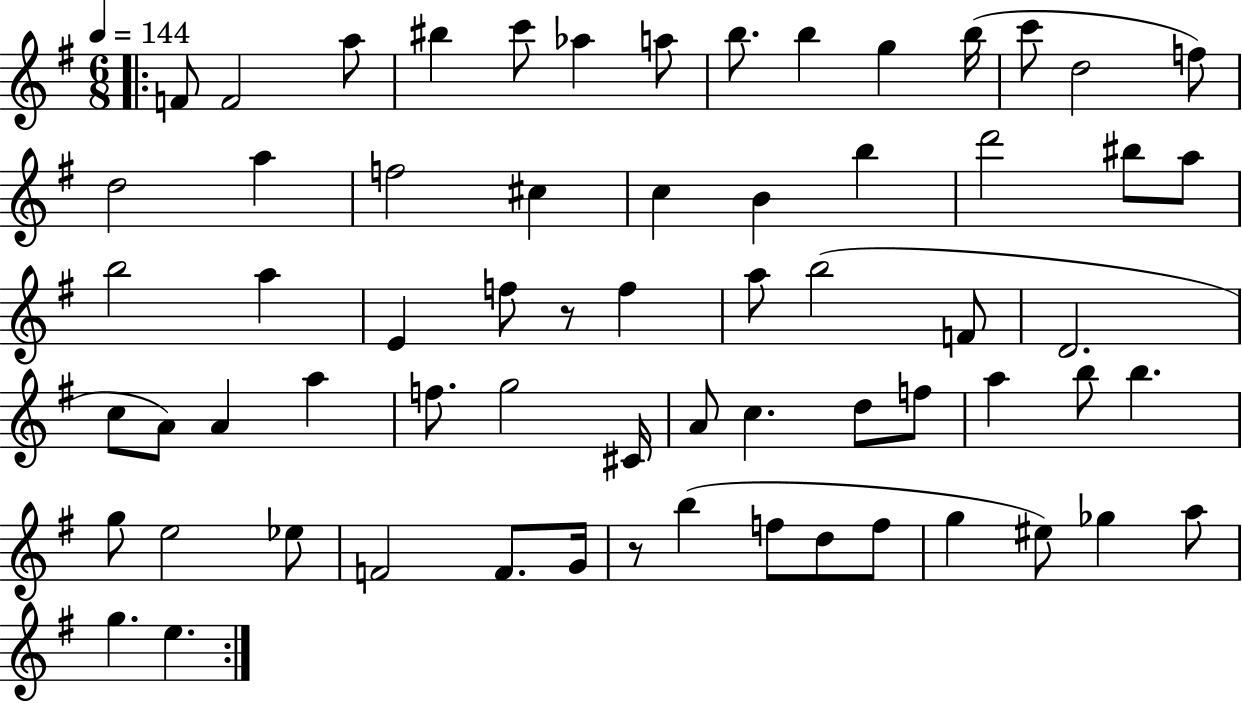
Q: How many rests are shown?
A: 2